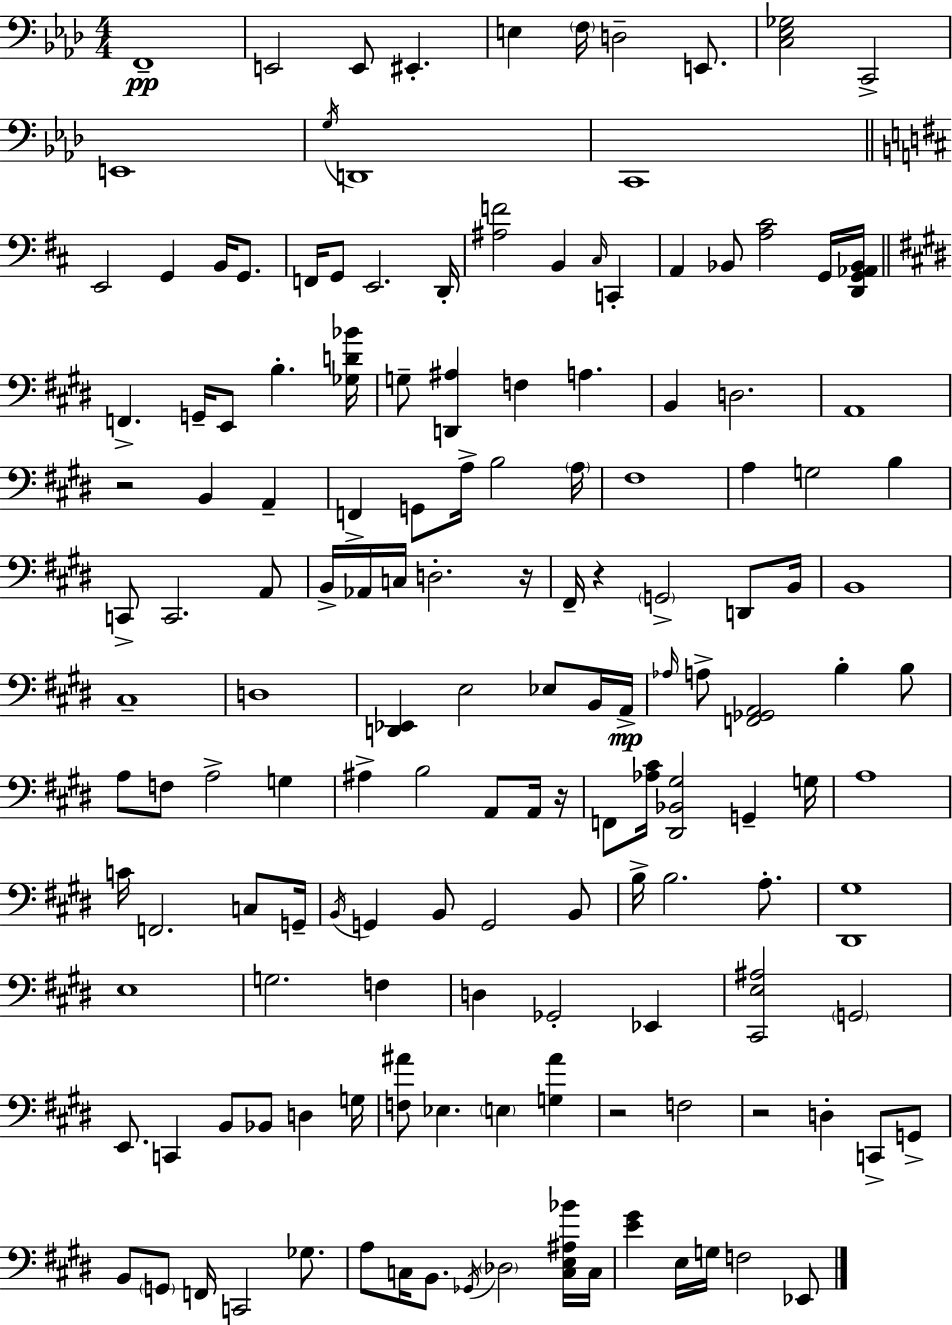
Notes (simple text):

F2/w E2/h E2/e E#2/q. E3/q F3/s D3/h E2/e. [C3,Eb3,Gb3]/h C2/h E2/w {G3/s} D2/w C2/w E2/h G2/q B2/s G2/e. F2/s G2/e E2/h. D2/s [A#3,F4]/h B2/q {C#3/s} C2/q A2/q Bb2/e [A3,C#4]/h G2/s [D2,G2,Ab2,Bb2]/s F2/q. G2/s E2/e B3/q. [Gb3,D4,Bb4]/s G3/e [D2,A#3]/q F3/q A3/q. B2/q D3/h. A2/w R/h B2/q A2/q F2/q G2/e A3/s B3/h A3/s F#3/w A3/q G3/h B3/q C2/e C2/h. A2/e B2/s Ab2/s C3/s D3/h. R/s F#2/s R/q G2/h D2/e B2/s B2/w C#3/w D3/w [D2,Eb2]/q E3/h Eb3/e B2/s A2/s {Ab3/s} A3/e [F2,Gb2,A2]/h B3/q B3/e A3/e F3/e A3/h G3/q A#3/q B3/h A2/e A2/s R/s F2/e [Ab3,C#4]/s [D#2,Bb2,G#3]/h G2/q G3/s A3/w C4/s F2/h. C3/e G2/s {B2/s} G2/q B2/e G2/h B2/e B3/s B3/h. A3/e. [D#2,G#3]/w E3/w G3/h. F3/q D3/q Gb2/h Eb2/q [C#2,E3,A#3]/h G2/h E2/e. C2/q B2/e Bb2/e D3/q G3/s [F3,A#4]/e Eb3/q. E3/q [G3,A#4]/q R/h F3/h R/h D3/q C2/e G2/e B2/e G2/e F2/s C2/h Gb3/e. A3/e C3/s B2/e. {Gb2/s} Db3/h [C3,E3,A#3,Bb4]/s C3/s [E4,G#4]/q E3/s G3/s F3/h Eb2/e